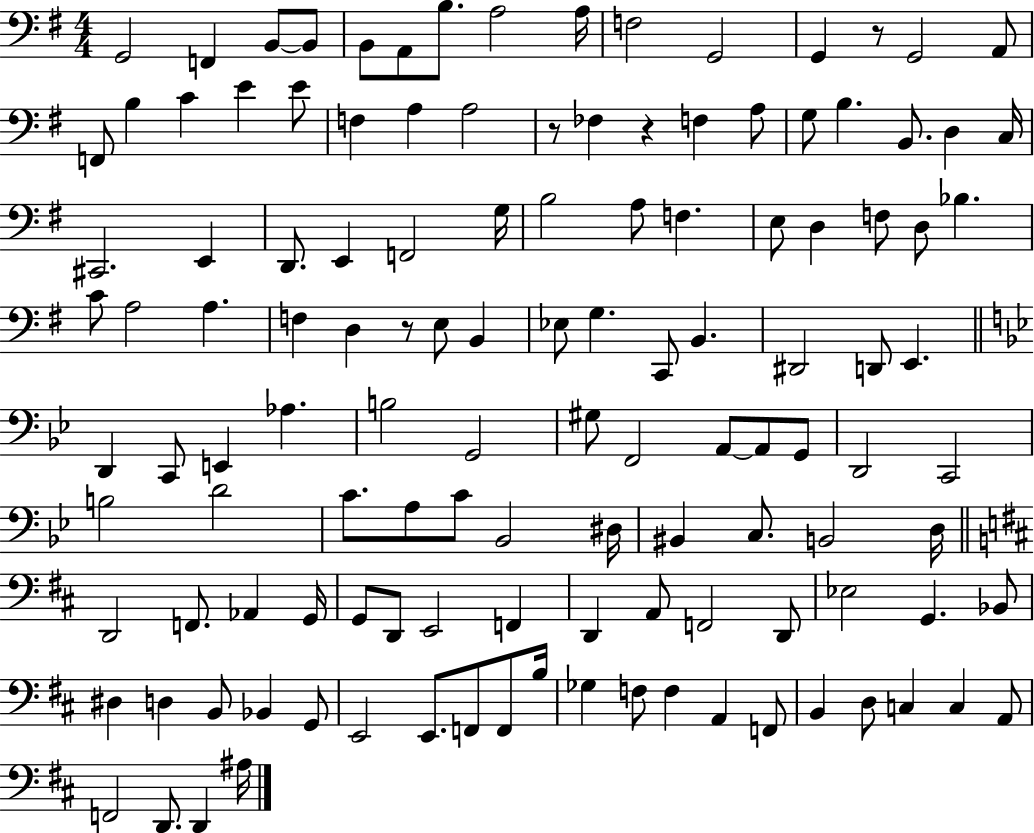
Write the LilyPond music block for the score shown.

{
  \clef bass
  \numericTimeSignature
  \time 4/4
  \key g \major
  g,2 f,4 b,8~ b,8 | b,8 a,8 b8. a2 a16 | f2 g,2 | g,4 r8 g,2 a,8 | \break f,8 b4 c'4 e'4 e'8 | f4 a4 a2 | r8 fes4 r4 f4 a8 | g8 b4. b,8. d4 c16 | \break cis,2. e,4 | d,8. e,4 f,2 g16 | b2 a8 f4. | e8 d4 f8 d8 bes4. | \break c'8 a2 a4. | f4 d4 r8 e8 b,4 | ees8 g4. c,8 b,4. | dis,2 d,8 e,4. | \break \bar "||" \break \key bes \major d,4 c,8 e,4 aes4. | b2 g,2 | gis8 f,2 a,8~ a,8 g,8 | d,2 c,2 | \break b2 d'2 | c'8. a8 c'8 bes,2 dis16 | bis,4 c8. b,2 d16 | \bar "||" \break \key d \major d,2 f,8. aes,4 g,16 | g,8 d,8 e,2 f,4 | d,4 a,8 f,2 d,8 | ees2 g,4. bes,8 | \break dis4 d4 b,8 bes,4 g,8 | e,2 e,8. f,8 f,8 b16 | ges4 f8 f4 a,4 f,8 | b,4 d8 c4 c4 a,8 | \break f,2 d,8. d,4 ais16 | \bar "|."
}